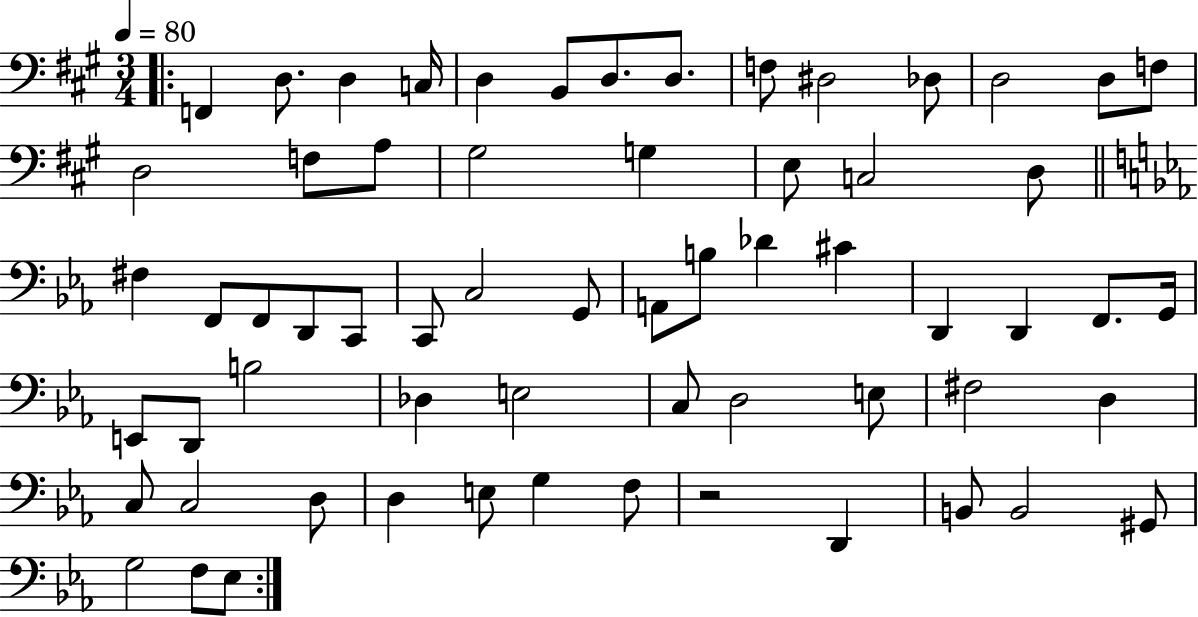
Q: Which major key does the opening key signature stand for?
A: A major